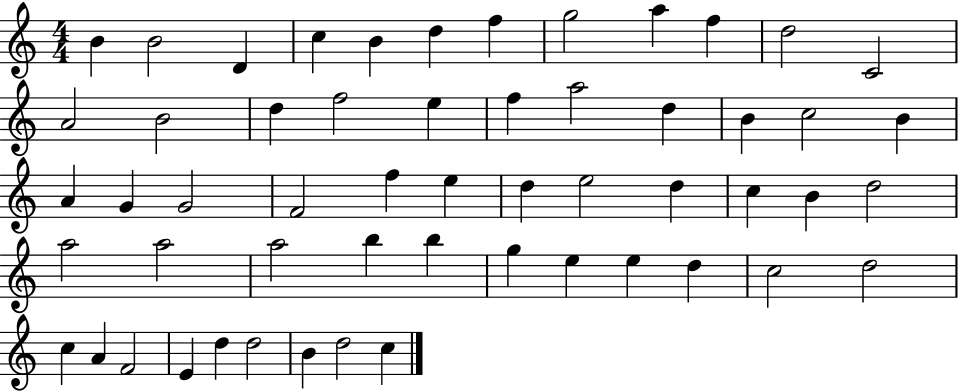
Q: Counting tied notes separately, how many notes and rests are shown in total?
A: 55